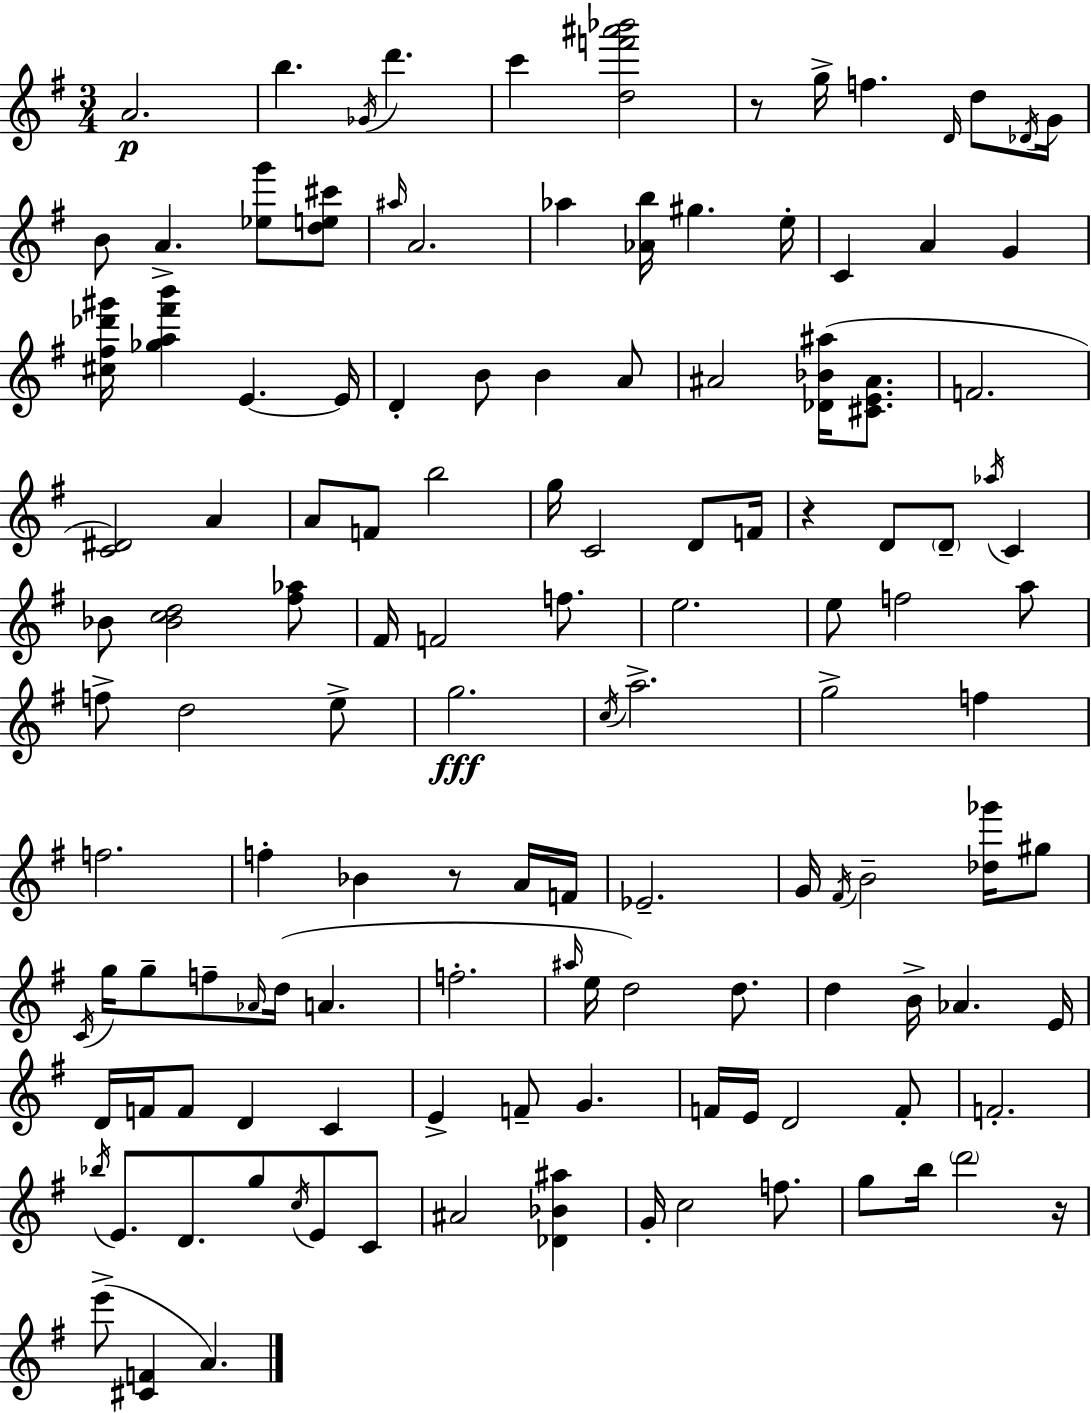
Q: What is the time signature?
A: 3/4